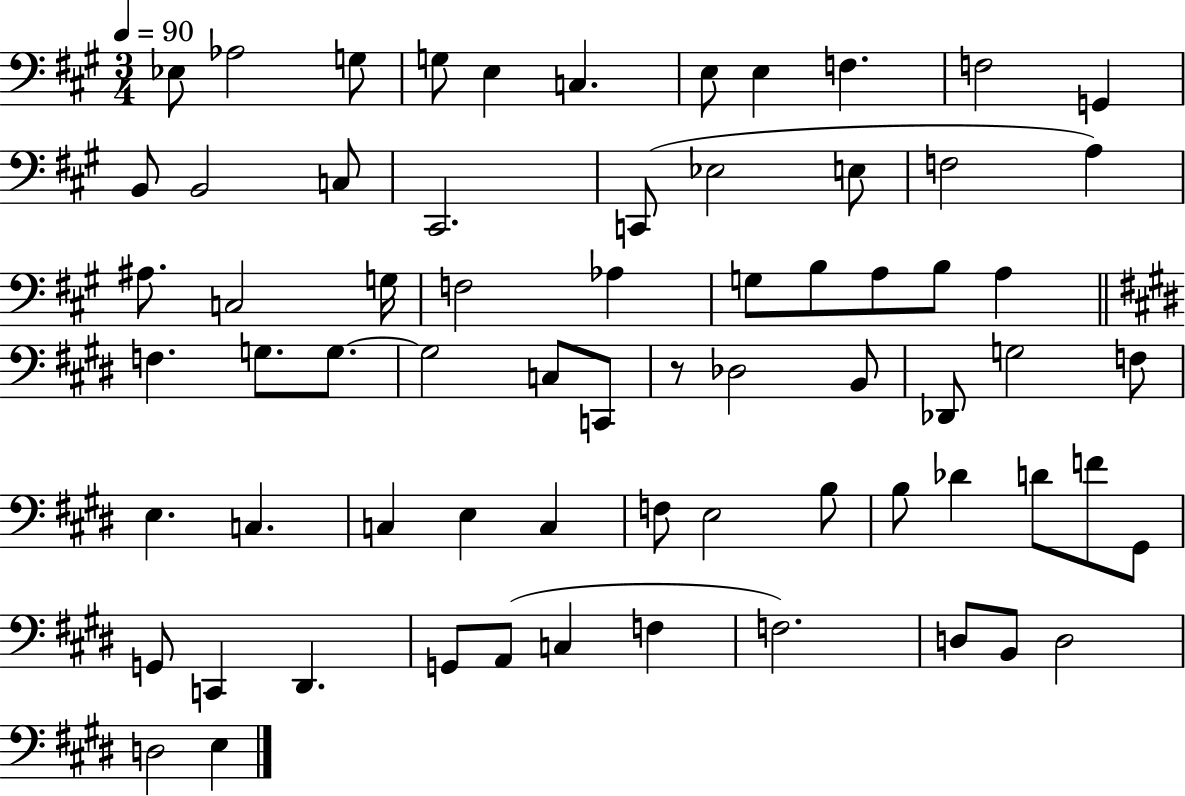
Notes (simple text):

Eb3/e Ab3/h G3/e G3/e E3/q C3/q. E3/e E3/q F3/q. F3/h G2/q B2/e B2/h C3/e C#2/h. C2/e Eb3/h E3/e F3/h A3/q A#3/e. C3/h G3/s F3/h Ab3/q G3/e B3/e A3/e B3/e A3/q F3/q. G3/e. G3/e. G3/h C3/e C2/e R/e Db3/h B2/e Db2/e G3/h F3/e E3/q. C3/q. C3/q E3/q C3/q F3/e E3/h B3/e B3/e Db4/q D4/e F4/e G#2/e G2/e C2/q D#2/q. G2/e A2/e C3/q F3/q F3/h. D3/e B2/e D3/h D3/h E3/q